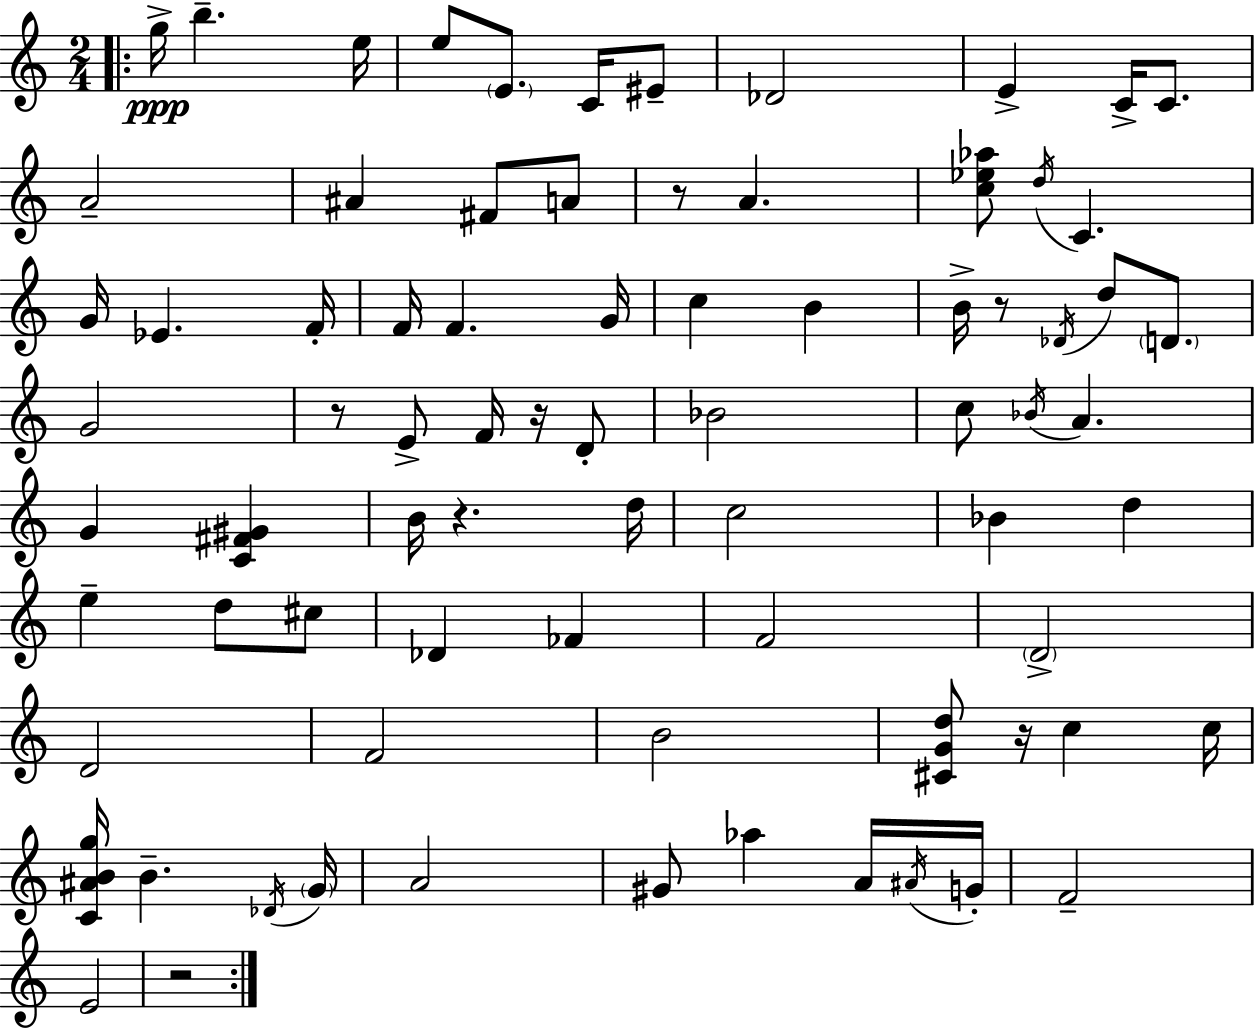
{
  \clef treble
  \numericTimeSignature
  \time 2/4
  \key a \minor
  \repeat volta 2 { \bar ".|:" g''16->\ppp b''4.-- e''16 | e''8 \parenthesize e'8. c'16 eis'8-- | des'2 | e'4-> c'16-> c'8. | \break a'2-- | ais'4 fis'8 a'8 | r8 a'4. | <c'' ees'' aes''>8 \acciaccatura { d''16 } c'4. | \break g'16 ees'4. f'16-. | f'16 f'4. g'16 | c''4 b'4 | b'16-> r8 \acciaccatura { des'16 } d''8 \parenthesize d'8. | \break g'2 | r8 e'8-> f'16 r16 d'8-. | bes'2 | c''8 \acciaccatura { bes'16 } a'4. | \break g'4 <c' fis' gis'>4 | b'16 r4. d''16 | c''2 | bes'4 d''4 | \break e''4-- d''8 cis''8 | des'4 fes'4 | f'2 | \parenthesize d'2-> | \break d'2 | f'2 | b'2 | <cis' g' d''>8 r16 c''4 c''16 | \break <c' ais' b' g''>16 b'4.-- \acciaccatura { des'16 } \parenthesize g'16 | a'2 | gis'8 aes''4 a'16 \acciaccatura { ais'16 } g'16-. | f'2-- | \break e'2 | r2 | }
}